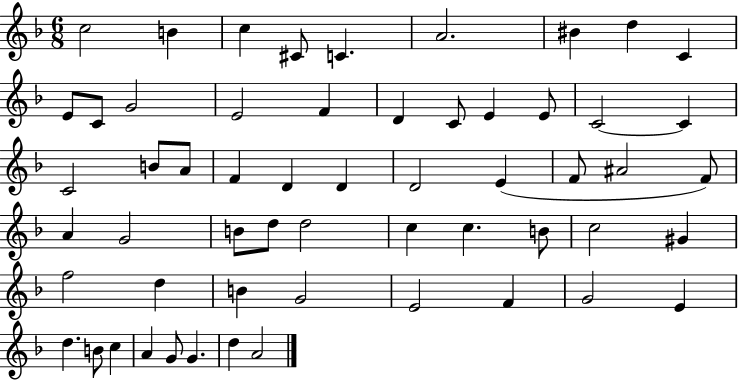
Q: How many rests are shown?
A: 0